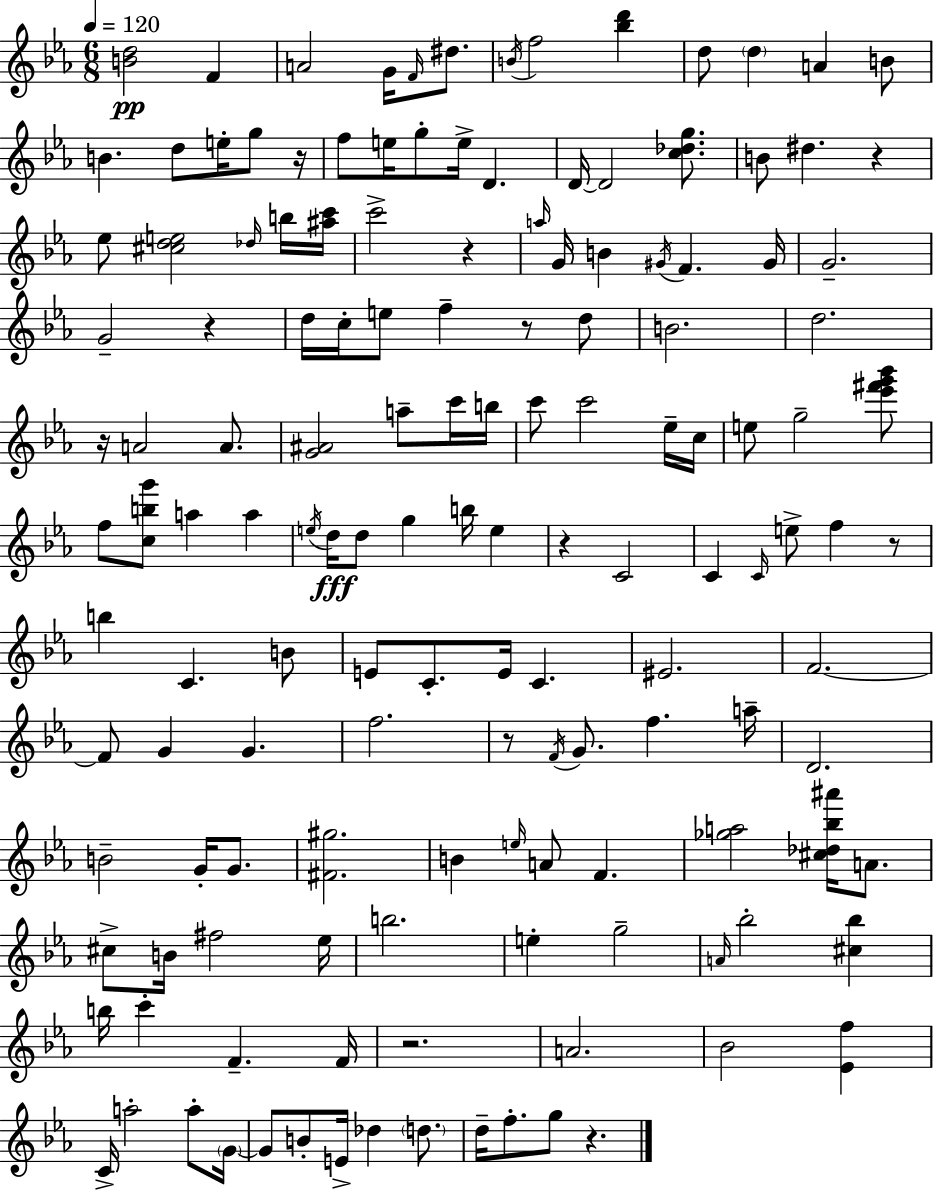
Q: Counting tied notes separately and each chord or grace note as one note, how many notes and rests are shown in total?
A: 145